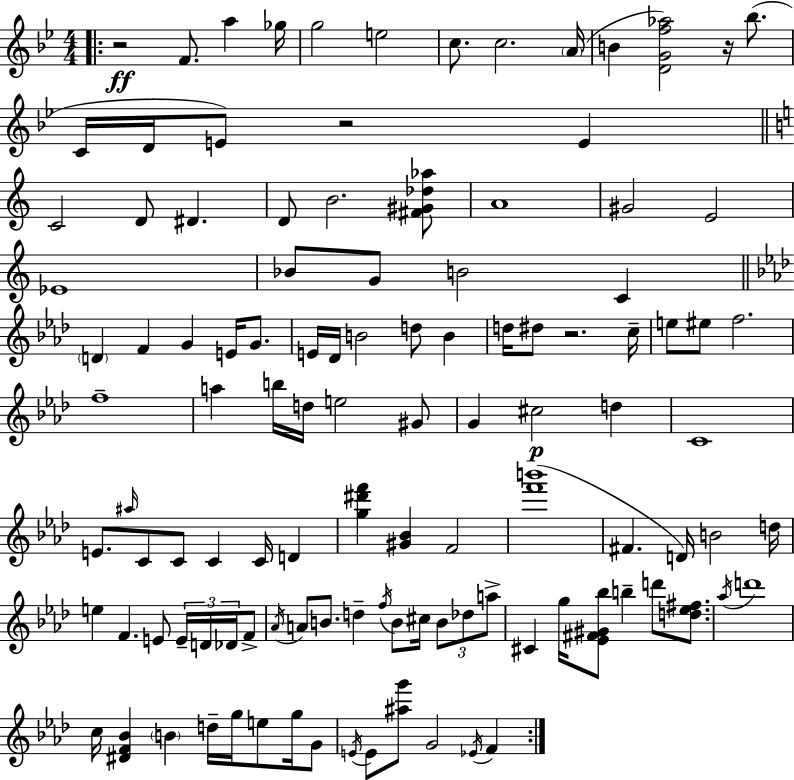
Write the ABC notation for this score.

X:1
T:
M:4/4
L:1/8
K:Bb
|: !ff!z4 F3/2 a2 _g/2 | g4 =e4 | c3/2 c6 (A/2 | =B2 [DGf_a]4) z/2 (_b3/2 |
C/2 D/2 =E) z4 =E2 ||
K:C
C4 D ^D3 | D B6 [^F^G_d_a] | A8 | ^G4 E4 |
_E8 | _B G =B4 C2 ||
K:Ab
=D2 F2 G2 =E/2 G3/2 | =E/2 D/2 =B4 =d =B2 | =d/2 ^d z6 !tenuto!c/2 | =e ^e f6 |
!tenuto!f8 | =a2 =b/2 =d/2 =e4 ^G | G2 !p!^c4 =d2 | C8 |
=E3/2 {^a/2} C C C2 C/2 =D2 | [g^d'f']2 [^GB]2 F4 | ([f'=b']8 | ^F3 =D/2) =B4 =d/2 |
=e2 F3 =E (3!tenuto!=E/2 =D/2 _D/2 !accent!F | {/A/2} =A =B3/2 !tenuto!=d2 {/f/2} =B ^c/2 (3=B _d !accent!=a | ^C2 g/2 [E^F^Gb] !tenuto!=b2 =d' [=de^f]3/2 | {/a/2} =d'8 |
c/2 [^DFB]2 =B2 !tenuto!=d/2 g/2 =e g/2 G | {/=E/2} =E [^ag'] G4 {/_E/2} F2 :|